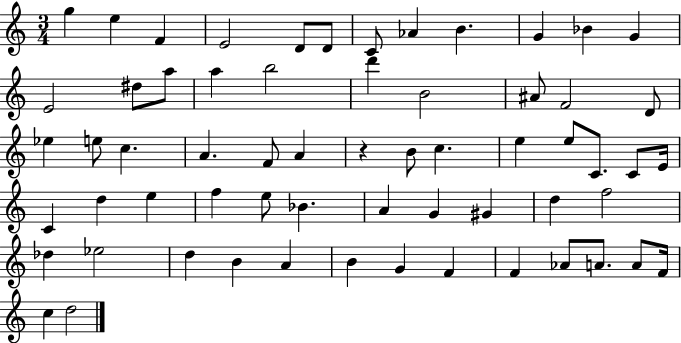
X:1
T:
M:3/4
L:1/8
K:C
g2 e2 F2 | E4 D D | C _A2 B3 | G2 _B2 G2 |
E4 ^d a | a2 b4 | d'2 B4 | ^A F4 D |
_e2 =e c3 | A3 F A2 | z2 B c3 | e2 e C3/2 C E/2 |
C2 d2 e2 | f2 e _B3 | A2 G2 ^G2 | d2 f4 |
_d2 _e4 | d2 B2 A2 | B2 G2 F2 | F2 _A =A3/2 =A F/2 |
c2 d4 |]